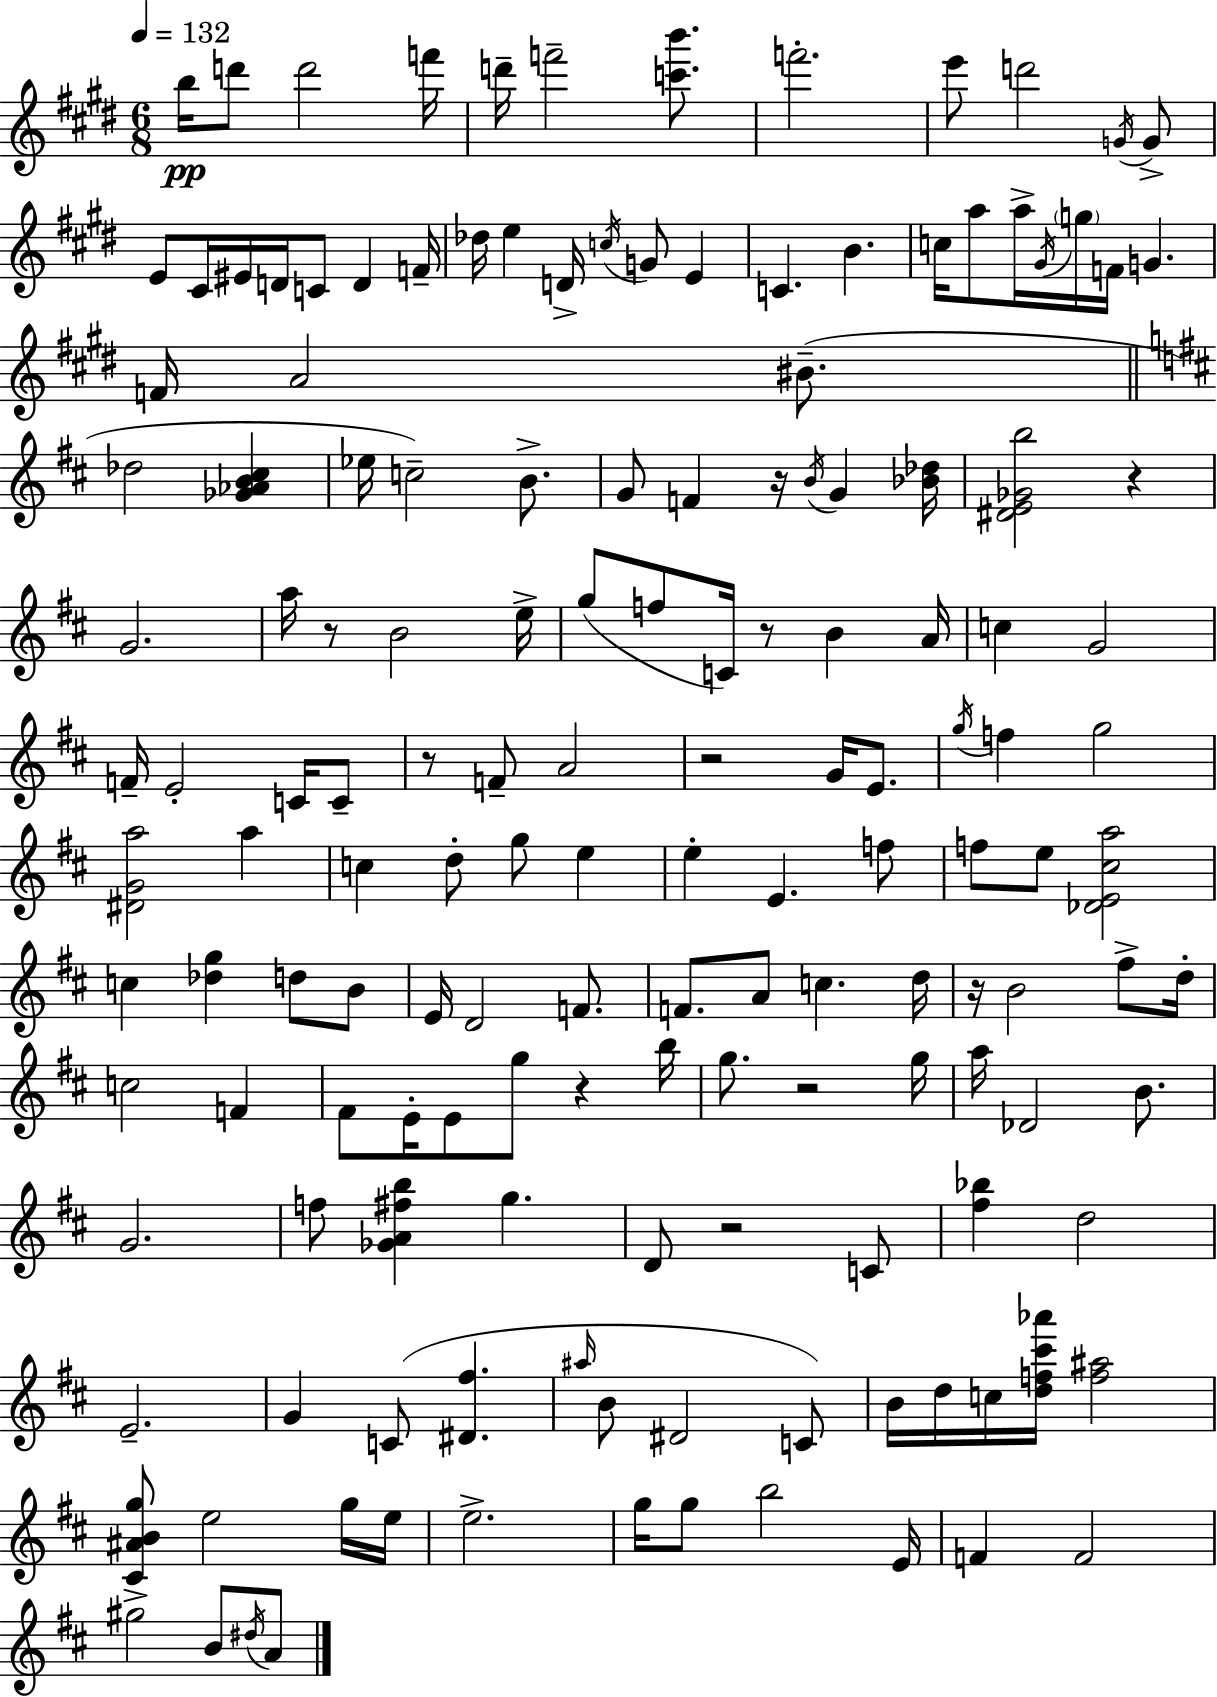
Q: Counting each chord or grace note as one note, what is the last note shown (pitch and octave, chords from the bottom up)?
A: A4